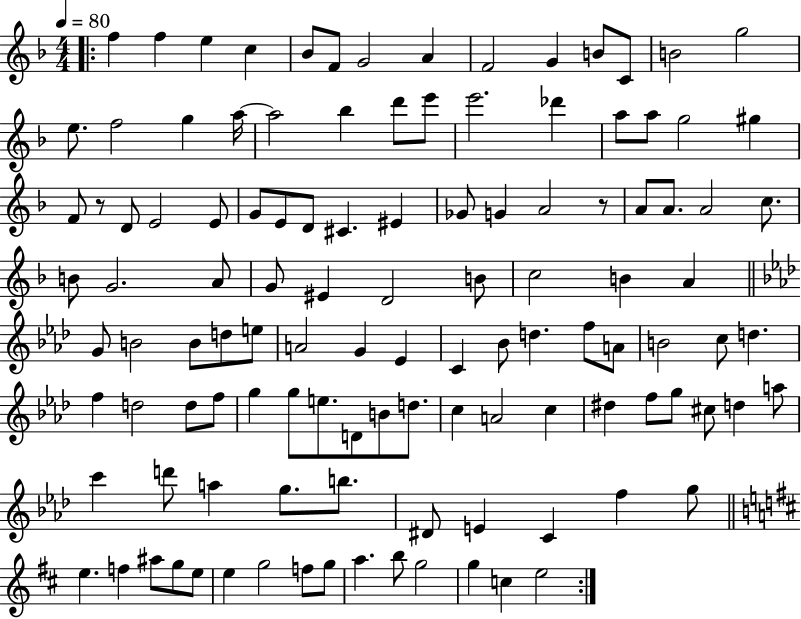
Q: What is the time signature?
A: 4/4